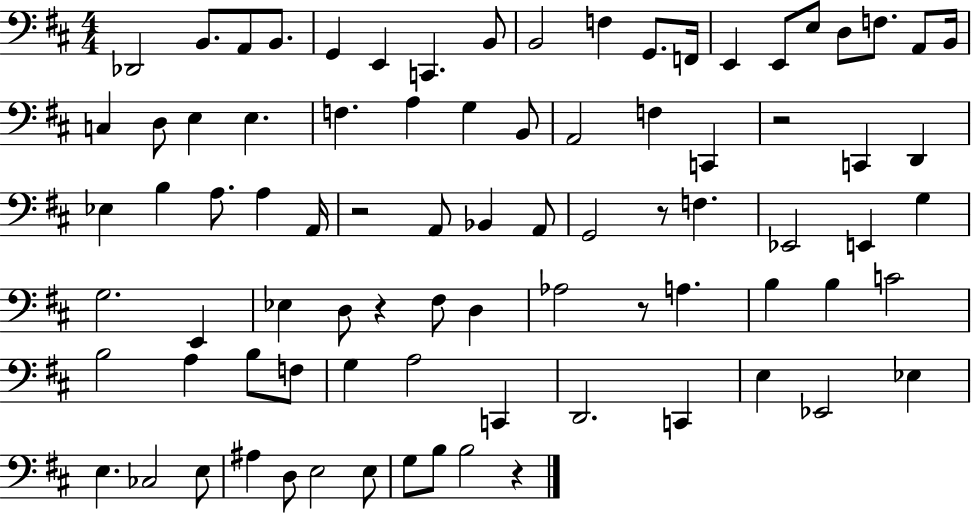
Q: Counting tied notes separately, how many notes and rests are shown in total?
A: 84